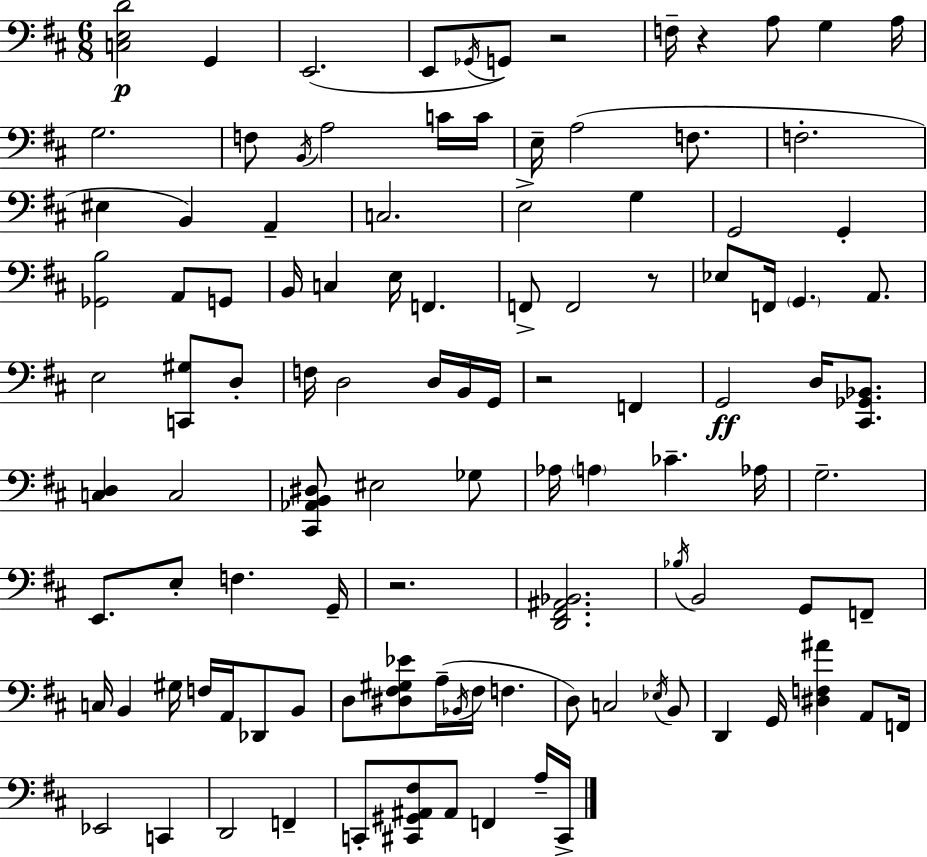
[C3,E3,D4]/h G2/q E2/h. E2/e {Gb2/s} G2/e R/h F3/s R/q A3/e G3/q A3/s G3/h. F3/e {B2/s} A3/h C4/s C4/s E3/s A3/h F3/e. F3/h. E#3/q B2/q A2/q C3/h. E3/h G3/q G2/h G2/q [Gb2,B3]/h A2/e G2/e B2/s C3/q E3/s F2/q. F2/e F2/h R/e Eb3/e F2/s G2/q. A2/e. E3/h [C2,G#3]/e D3/e F3/s D3/h D3/s B2/s G2/s R/h F2/q G2/h D3/s [C#2,Gb2,Bb2]/e. [C3,D3]/q C3/h [C#2,Ab2,B2,D#3]/e E#3/h Gb3/e Ab3/s A3/q Cb4/q. Ab3/s G3/h. E2/e. E3/e F3/q. G2/s R/h. [D2,F#2,A#2,Bb2]/h. {Bb3/s} B2/h G2/e F2/e C3/s B2/q G#3/s F3/s A2/s Db2/e B2/e D3/e [D#3,F#3,G#3,Eb4]/e A3/s {Bb2/s} F#3/s F3/q. D3/e C3/h {Eb3/s} B2/e D2/q G2/s [D#3,F3,A#4]/q A2/e F2/s Eb2/h C2/q D2/h F2/q C2/e [C#2,G#2,A#2,F#3]/e A#2/e F2/q A3/s C#2/s